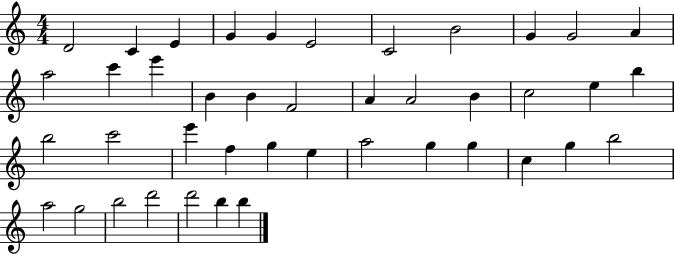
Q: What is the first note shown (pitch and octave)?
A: D4